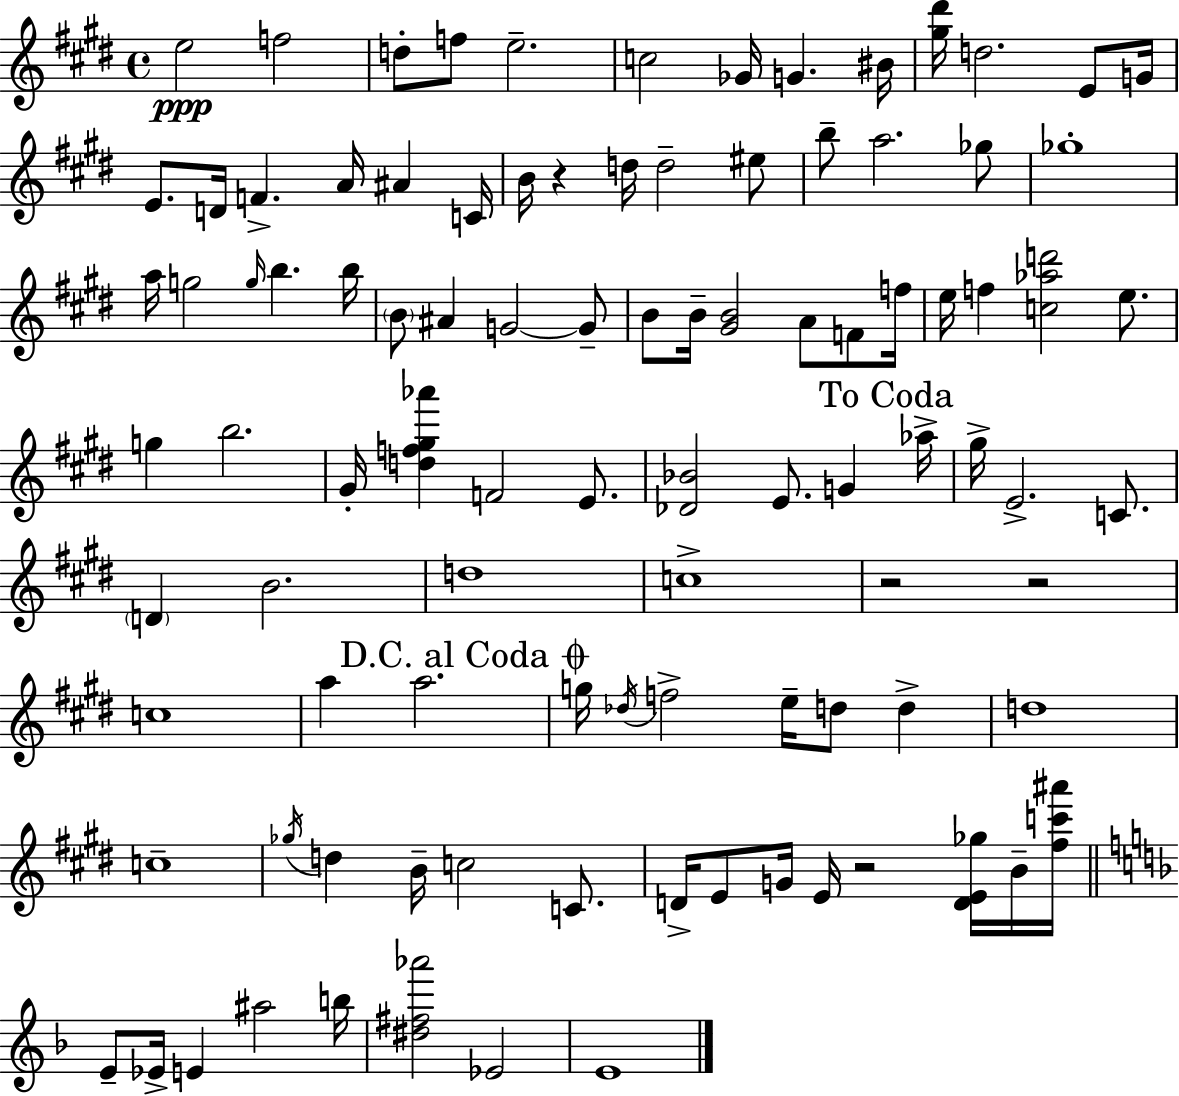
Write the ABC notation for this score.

X:1
T:
M:C
L:1/8
K:E
!ppp!e4 =f4 | .=d =f !tenuto!e6 | =c4 _G/2 =G3 ^B/2 | [gd']/2 =d6 E =G/2 |
E3/2 =D/2 !accent!=F3 A/2 ^A2 =C/2 | B/2 z2 =d/2 !tenuto!=d4 ^e | !tenuto!b a6 _g | ._g8 |
a/2 =g4 {=g/2} b3 b/2 | B ^A2 =G4- !tenuto!=G | B !tenuto!B/2 [GB]4 A =F =f/2 | e/2 =f2 [=c_a=d']4 e3/2 |
=g2 b6 | .G/2 [=d=fg_a']2 =F4 E3/2 | [_D_B]4 E3/2 =G2 !accent!_a/2 "^To Coda"| !accent!g/2 !accent!E6 =C3/2 |
=D2 B6 | =d8 | !accent!=c8 | z4 z4 |
=c8 | a2 a6 "^D.C. al Coda"| !coda!=g/2 {/_d/2} !accent!=f4 !tenuto!e/2 =d !accent!=d2 | =d8 |
!tenuto!=c8 | {/_g/2} =d2 !tenuto!B/2 =c4 =C3/2 | !accent!=D/2 E =G/2 E/2 z4 [=DE_g]/2 !tenuto!B/2 [f=c'^a']/2 ||
K:Dm
!tenuto!E !accent!_E/2 =E2 ^a4 =b/2 | [^d^f_a']4 _E4 | E8 |]